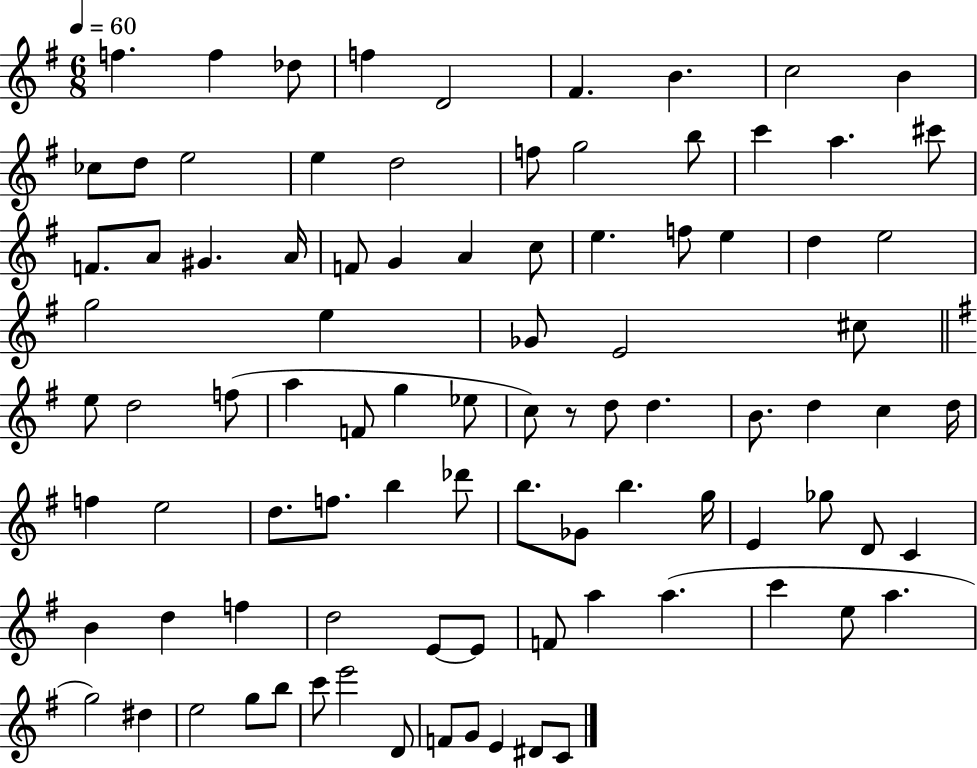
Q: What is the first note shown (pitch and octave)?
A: F5